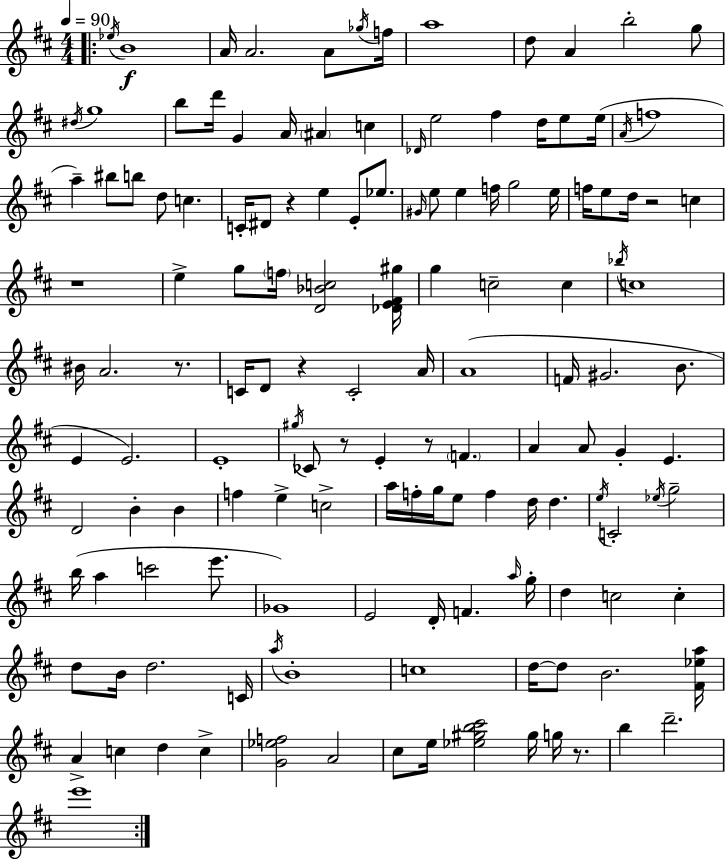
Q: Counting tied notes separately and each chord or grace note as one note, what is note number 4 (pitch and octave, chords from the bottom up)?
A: A4